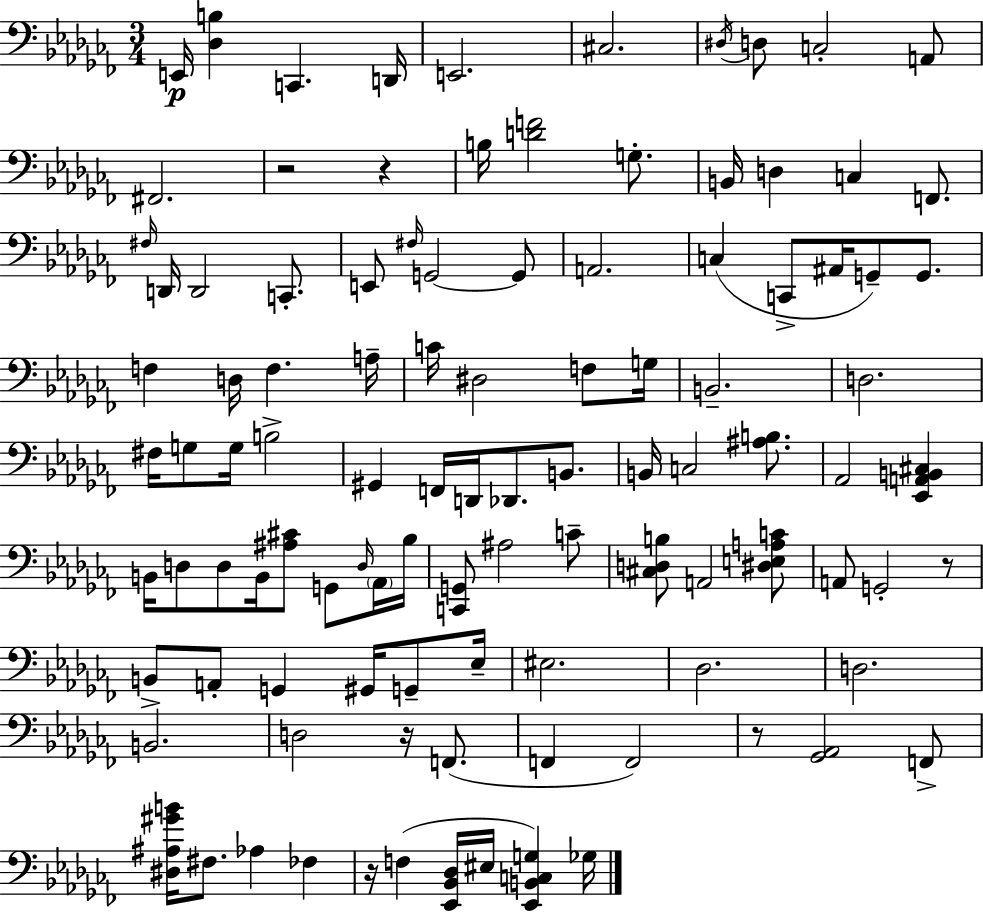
X:1
T:
M:3/4
L:1/8
K:Abm clef=bass
!p!=E,,/2 [D,=B,]2 =C,,3 =D,,/2 | =E,,6 | ^C,6 | {/^D,/2} =D, .=C,4 =A,, |
^F,,6 | z4 z2 | =B,/2 [=D=F]4 .=G,3/2 | =B,,/2 =D,2 =C,2 =F,,3/2 |
{^F,/2} =D,,/2 =D,,4 .=C,,3/2 | =E,, {^F,/2} =G,,4- =G,, | =A,,6 | (=C,2 !accent!=C,, ^A,,/2 !tenuto!=G,,) =G,,3/2 |
=F,2 =D,/2 =F,3 !tenuto!=A,/2 | =C/2 ^D,4 =F, =G,/2 | !tenuto!=B,,6 | =D,6 |
^F,/2 =G, =G,/2 !accent!=B,4 | ^G,,2 =F,,/2 =D,,/2 _D,,3/2 =B,,3/2 | =B,,/2 =C,4 [^A,=B,]3/2 | A,,4 [E,,=A,,=B,,^C,]2 |
=B,,/2 =D, =D, =B,,/2 [^A,^C] =G,, {=D,/2} _A,,/2 _B,/2 | [=C,,=G,,] ^A,4 !tenuto!=C | [^C,=D,=B,] =A,,4 [^D,=E,=A,=C] | =A,, .=G,,4 z |
!accent!=B,, .=A,, =G,,2 ^G,,/2 !tenuto!=G,, !tenuto!E,/2 | ^E,6 | D,6 | =D,6 |
=B,,6 | =D,4 z/2 (=F,,3/2 | =F,,2 =F,,4) | z [G,,A,,]4 !accent!=F,, |
[^D,^A,^G=B]/2 ^F,3/2 _A,2 _F,2 | z/2 (=F,2 [E,,B,,D,]/2 ^E,/2 [_E,,=B,,=C,=G,]2) _G,/2 |]